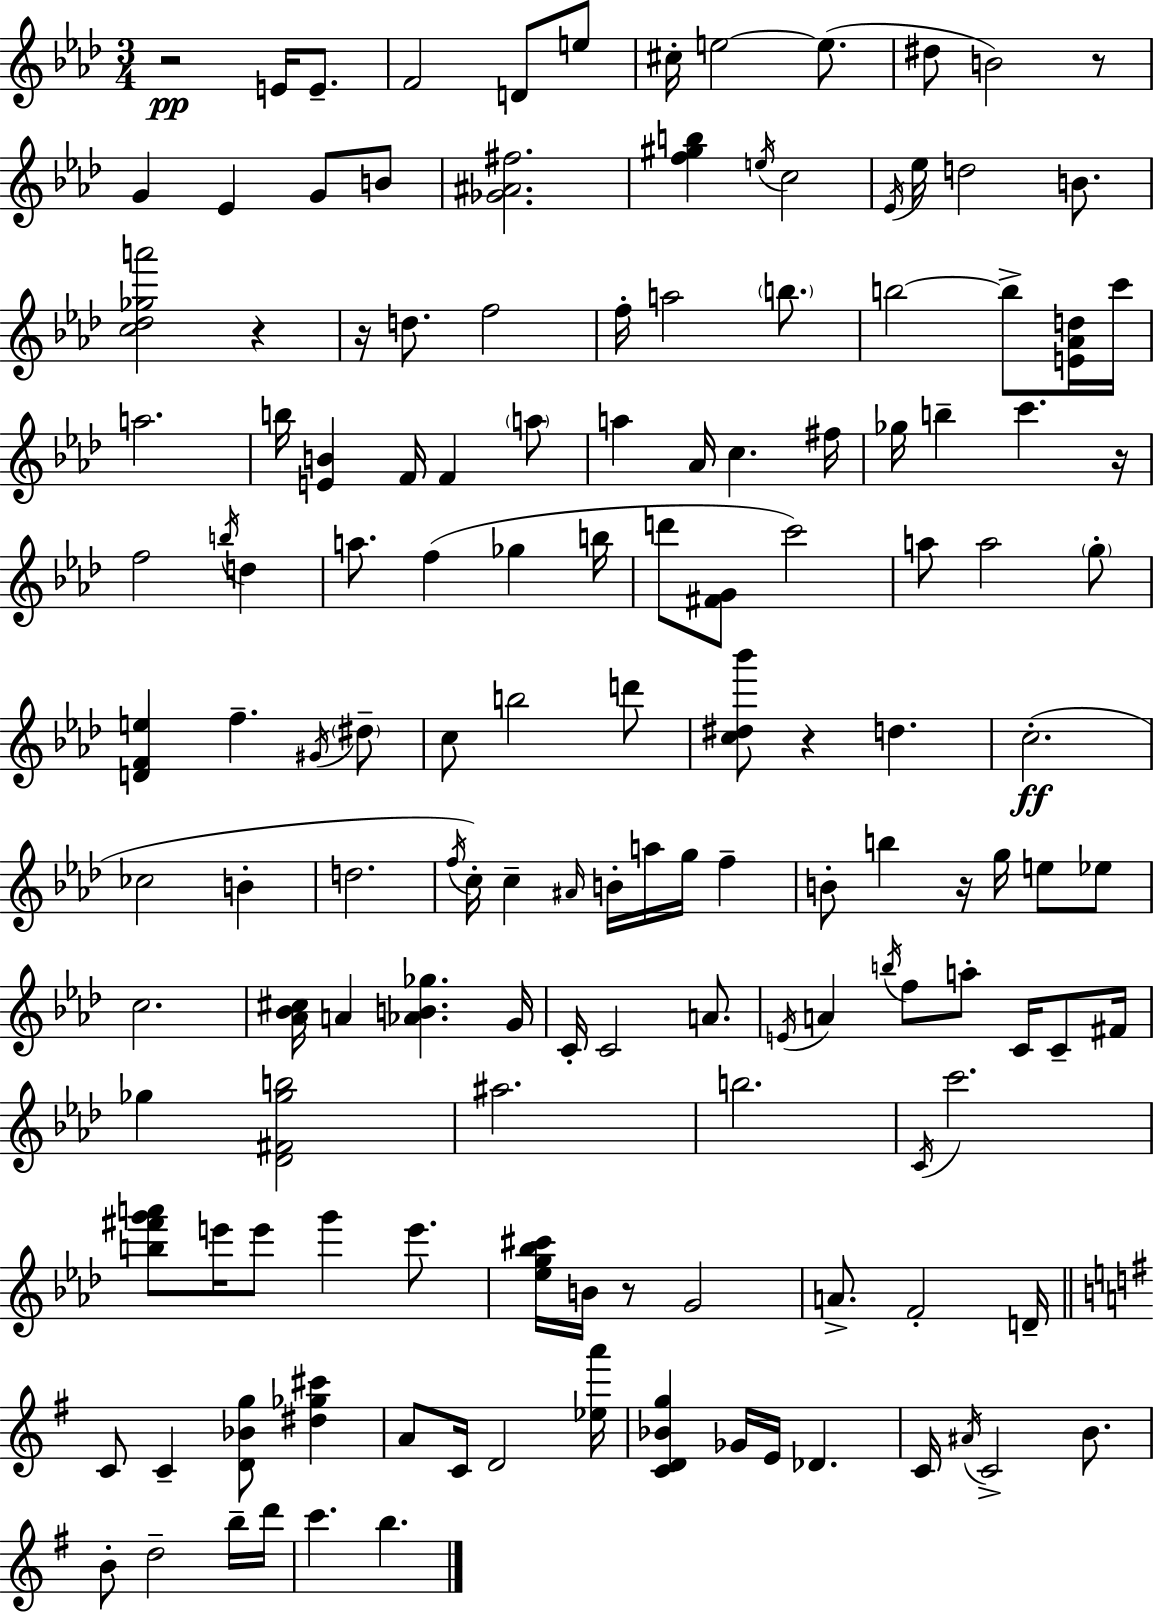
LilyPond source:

{
  \clef treble
  \numericTimeSignature
  \time 3/4
  \key f \minor
  r2\pp e'16 e'8.-- | f'2 d'8 e''8 | cis''16-. e''2~ e''8.( | dis''8 b'2) r8 | \break g'4 ees'4 g'8 b'8 | <ges' ais' fis''>2. | <f'' gis'' b''>4 \acciaccatura { e''16 } c''2 | \acciaccatura { ees'16 } ees''16 d''2 b'8. | \break <c'' des'' ges'' a'''>2 r4 | r16 d''8. f''2 | f''16-. a''2 \parenthesize b''8. | b''2~ b''8-> <e' aes' d''>16 c'''16 | \break a''2. | b''16 <e' b'>4 f'16 f'4 \parenthesize a''8 | a''4 aes'16 c''4. fis''16 | ges''16 b''4-- c'''4. r16 | \break f''2 \acciaccatura { b''16 } d''4 | a''8. f''4( ges''4 b''16 | d'''8 <fis' g'>8 c'''2) | a''8 a''2 \parenthesize g''8-. | \break <d' f' e''>4 f''4.-- \acciaccatura { gis'16 } \parenthesize dis''8-- | c''8 b''2 d'''8 | <c'' dis'' bes'''>8 r4 d''4. | c''2.-.(\ff | \break ces''2 b'4-. | d''2. | \acciaccatura { f''16 }) c''16-. c''4-- \grace { ais'16 } b'16-. a''16 g''16 f''4-- | b'8-. b''4 r16 g''16 e''8 ees''8 | \break c''2. | <aes' bes' cis''>16 a'4 <aes' b' ges''>4. g'16 | c'16-. c'2 a'8. | \acciaccatura { e'16 } a'4 \acciaccatura { b''16 } f''8 a''8-. c'16 c'8-- fis'16 | \break ges''4 <des' fis' ges'' b''>2 | ais''2. | b''2. | \acciaccatura { c'16 } c'''2. | \break <b'' fis''' g''' a'''>8 e'''16 e'''8 g'''4 e'''8. | <ees'' g'' bes'' cis'''>16 b'16 r8 g'2 | a'8.-> f'2-. d'16-- | \bar "||" \break \key e \minor c'8 c'4-- <d' bes' g''>8 <dis'' ges'' cis'''>4 | a'8 c'16 d'2 <ees'' a'''>16 | <c' d' bes' g''>4 ges'16 e'16 des'4. | c'16 \acciaccatura { ais'16 } c'2-> b'8. | \break b'8-. d''2-- b''16-- d'''16 | c'''4. b''4. | \bar "|."
}